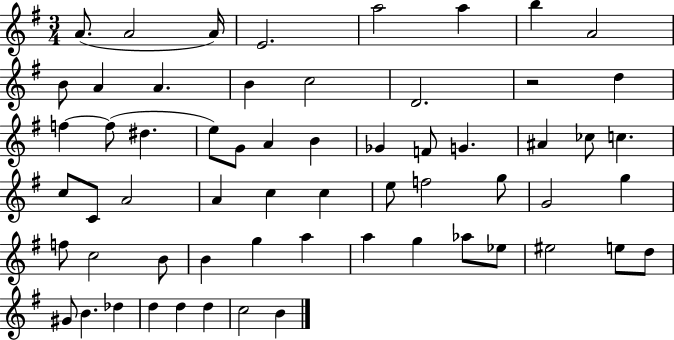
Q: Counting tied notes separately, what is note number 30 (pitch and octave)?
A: C4